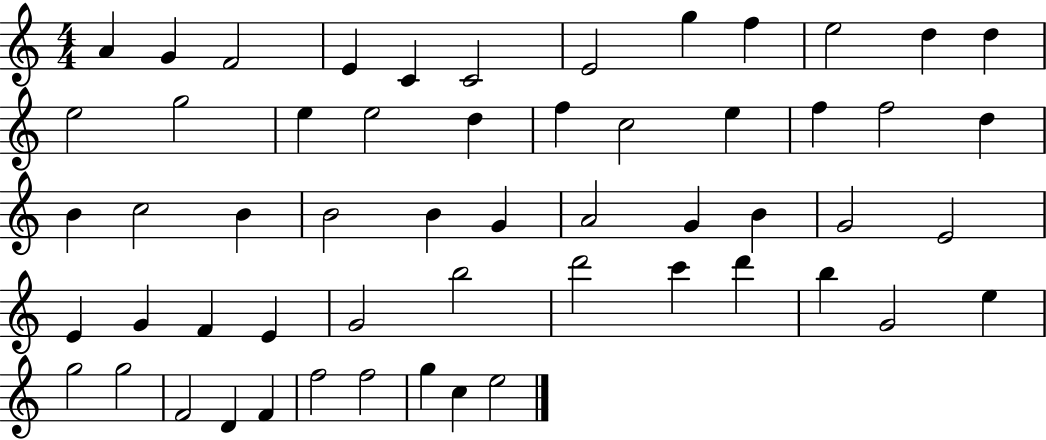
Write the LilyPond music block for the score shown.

{
  \clef treble
  \numericTimeSignature
  \time 4/4
  \key c \major
  a'4 g'4 f'2 | e'4 c'4 c'2 | e'2 g''4 f''4 | e''2 d''4 d''4 | \break e''2 g''2 | e''4 e''2 d''4 | f''4 c''2 e''4 | f''4 f''2 d''4 | \break b'4 c''2 b'4 | b'2 b'4 g'4 | a'2 g'4 b'4 | g'2 e'2 | \break e'4 g'4 f'4 e'4 | g'2 b''2 | d'''2 c'''4 d'''4 | b''4 g'2 e''4 | \break g''2 g''2 | f'2 d'4 f'4 | f''2 f''2 | g''4 c''4 e''2 | \break \bar "|."
}